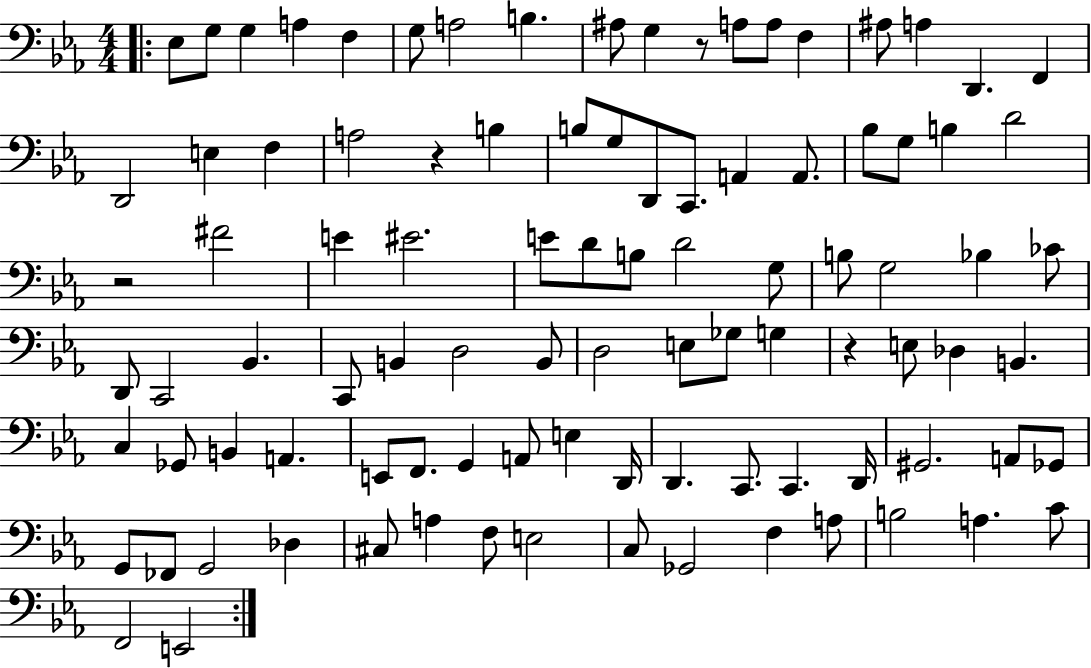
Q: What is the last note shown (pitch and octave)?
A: E2